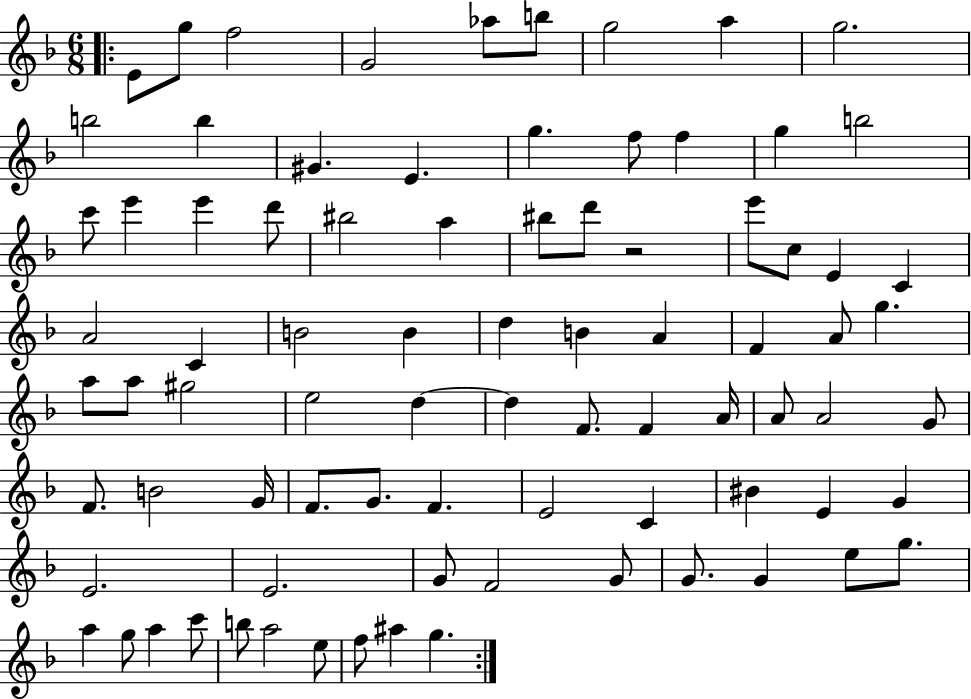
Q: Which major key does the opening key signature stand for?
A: F major